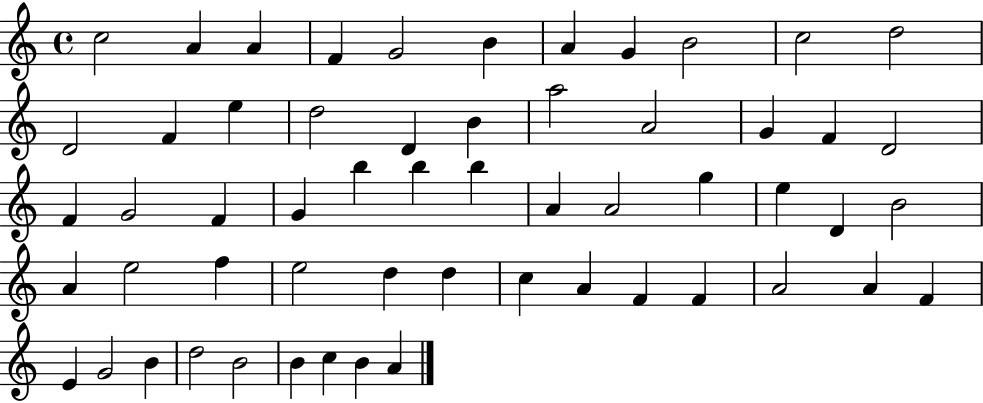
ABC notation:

X:1
T:
M:C
L:1/8
K:C
c4 A2 A2 | F2 G4 B2 | A2 G2 B4 | c4 d4 |
D4 F2 e2 | d4 D2 B2 | a4 A4 | G2 F2 D4 |
F2 G4 F2 | G2 b2 b2 b2 | A2 A4 g2 | e2 D2 B4 |
A2 e4 f2 | e4 d2 d2 | c2 A2 F2 F2 | A4 A2 F2 |
E2 G4 B2 | d4 B4 | B2 c2 B2 A2 |]